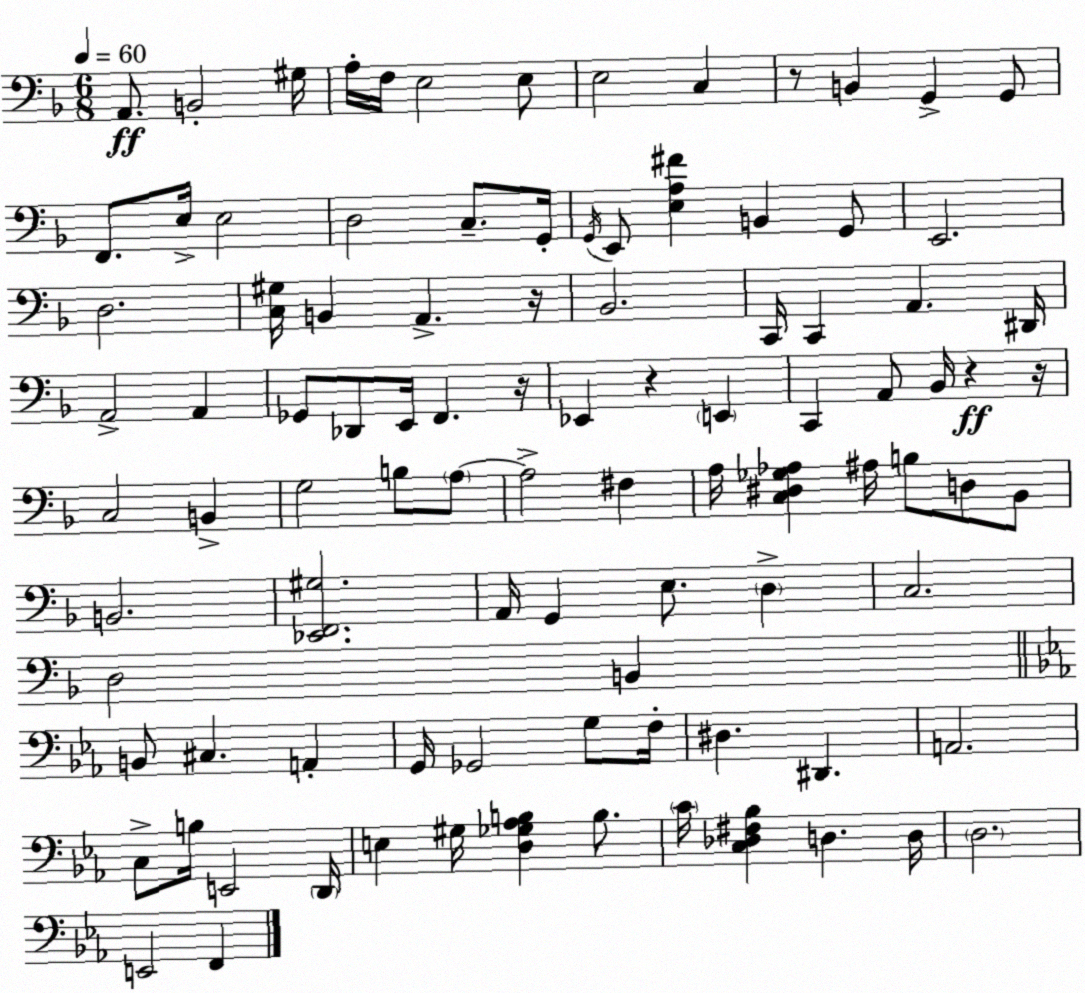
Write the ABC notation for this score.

X:1
T:
M:6/8
L:1/8
Q:1/4=60
K:Dm clef=bass
!ff!A,,3/2 .=B,,4 ^G,/2 | .A,/2 F,/2 E,4 E, | E,4 C,2 | z =B,,2 !accent!G,,2 G,, |
F,,3/2 !accent!E,/2 E,4 | D,4 !tenuto!C,3/2 .G,,/2 | {/G,,/2} E,, [E,A,^F]2 =B,,2 G,, | E,,6 |
D,6 | [C,^G,]/2 =B,,2 !accent!A,,3 z/2 | B,,6 | C,,/2 C,,2 A,,3 ^D,,/2 |
!accent!A,,4 A,,2 | _G,, _D,, E,,/2 F,,3 z/2 | _E,,2 z2 =E,,2 | C,,2 A,, B,,/2 !ff!z2 z/2 |
C,4 !accent!=B,,2 | G,4 =B, A,- | !accent!A,4 ^F,2 | A,/2 [C,^D,_G,_A,]2 ^A,/2 =B, =D, _B,, |
=B,,6 | [_E,,F,,^G,]6 | A,,/2 G,,2 E,3/2 !accent!D,2 | C,6 |
D,4 =B,,2 ||
K:Eb clef=bass
=B,, ^C,3 .=A,,2 | G,,/2 _G,,4 =G, .F,/2 | ^D,3 ^D,,3 | =A,,6 |
!accent!C, =B,/2 =E,,4 D,,/2 | =E,2 ^G,/2 [D,_G,A,=B,]2 =B,3/2 | C/2 [C,_D,^F,B,]2 =D,3 =D,/2 | D,6 |
=E,,4 F,,2 |]